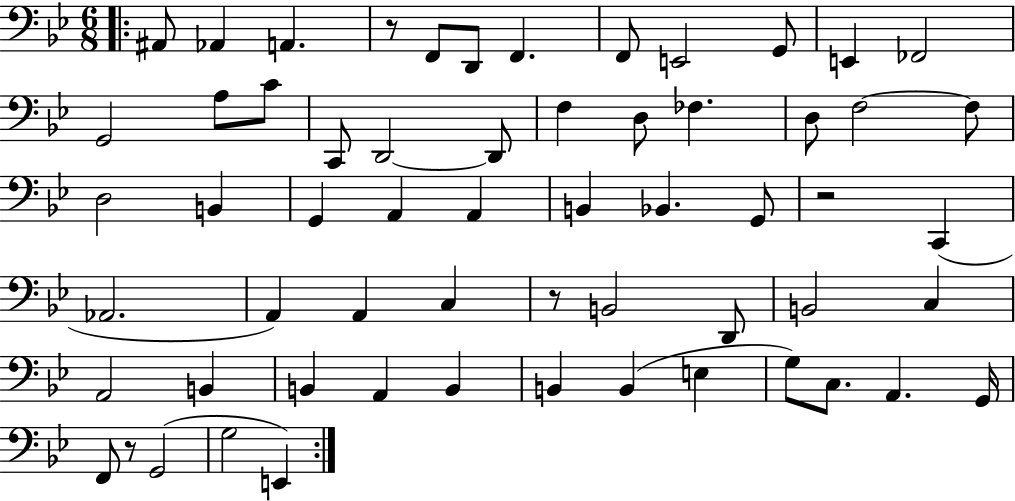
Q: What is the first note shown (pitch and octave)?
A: A#2